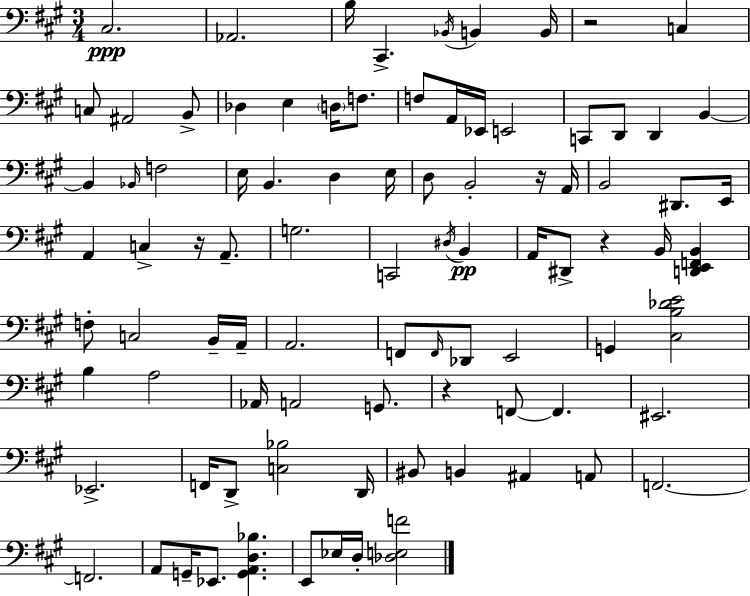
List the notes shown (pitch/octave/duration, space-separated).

C#3/h. Ab2/h. B3/s C#2/q. {Bb2/s} B2/q B2/s R/h C3/q C3/e A#2/h B2/e Db3/q E3/q D3/s F3/e. F3/e A2/s Eb2/s E2/h C2/e D2/e D2/q B2/q B2/q {Bb2/s} F3/h E3/s B2/q. D3/q E3/s D3/e B2/h R/s A2/s B2/h D#2/e. E2/s A2/q C3/q R/s A2/e. G3/h. C2/h {D#3/s} B2/q A2/s D#2/e R/q B2/s [D2,E2,F2,B2]/q F3/e C3/h B2/s A2/s A2/h. F2/e {F2/s} Db2/e E2/h G2/q [C#3,B3,Db4,E4]/h B3/q A3/h Ab2/s A2/h G2/e. R/q F2/e F2/q. E#2/h. Eb2/h. F2/s D2/e [C3,Bb3]/h D2/s B#2/e B2/q A#2/q A2/e F2/h. F2/h. A2/e G2/s Eb2/e. [G2,A2,D3,Bb3]/q. E2/e Eb3/s D3/s [Db3,E3,F4]/h